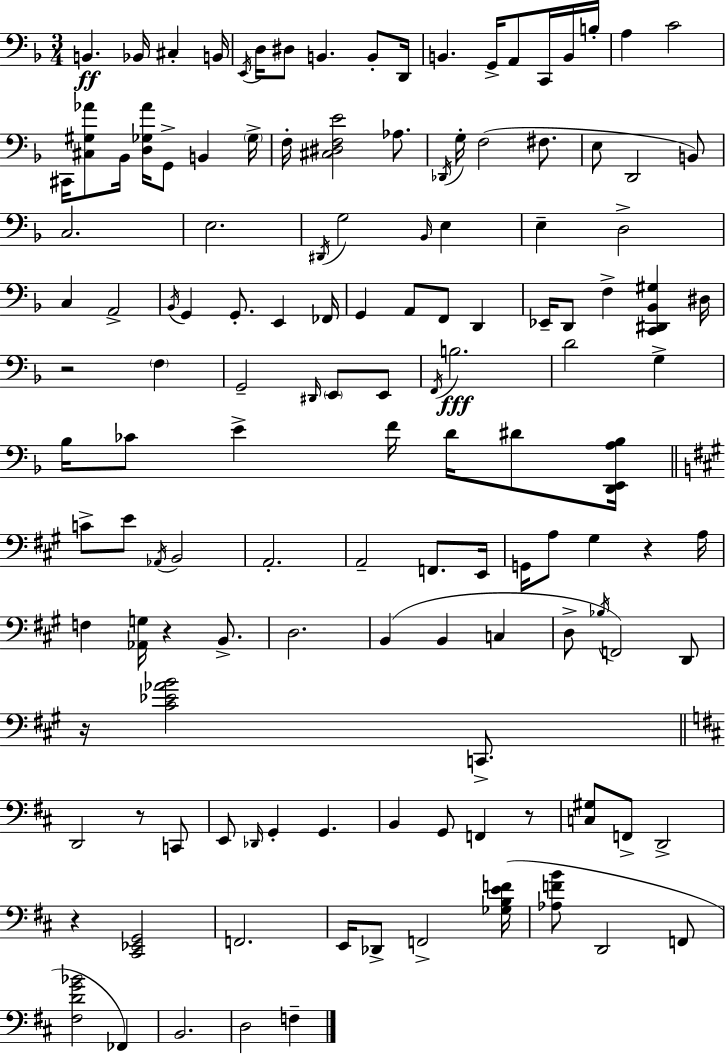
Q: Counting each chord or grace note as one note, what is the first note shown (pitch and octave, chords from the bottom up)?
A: B2